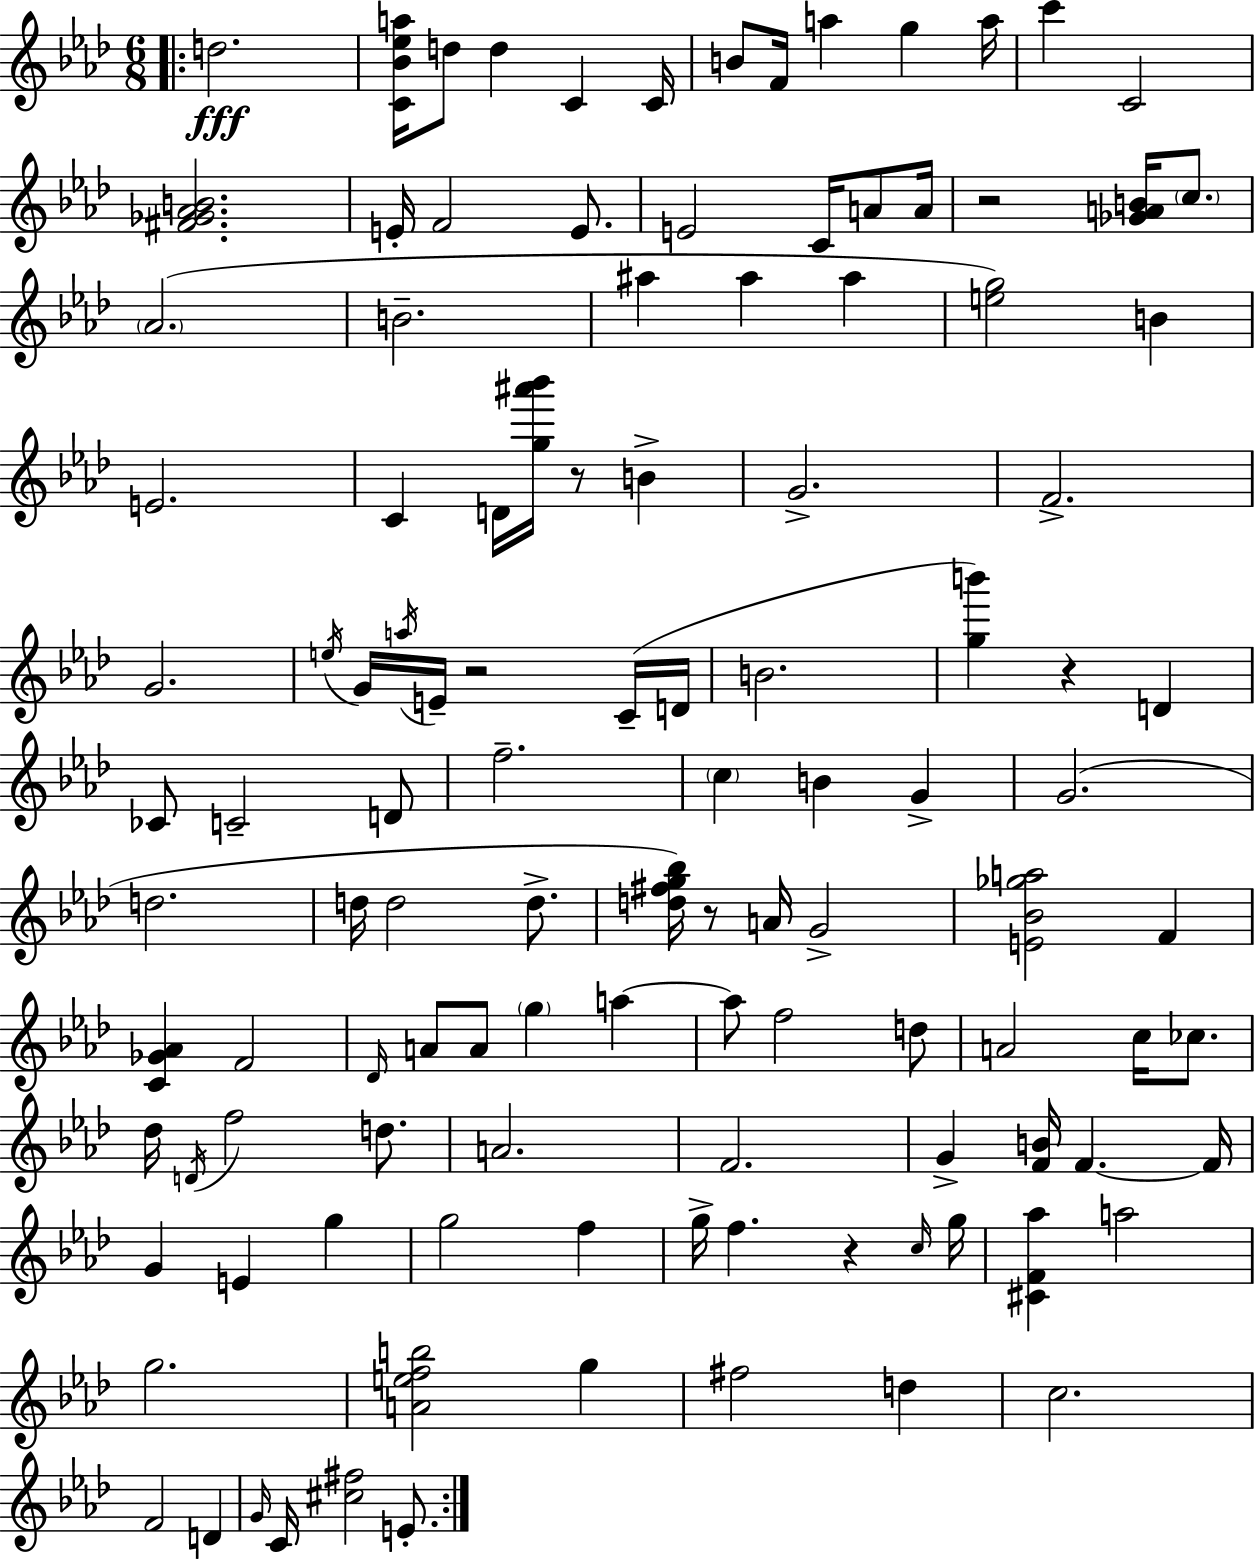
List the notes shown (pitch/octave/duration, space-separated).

D5/h. [C4,Bb4,Eb5,A5]/s D5/e D5/q C4/q C4/s B4/e F4/s A5/q G5/q A5/s C6/q C4/h [F#4,Gb4,Ab4,B4]/h. E4/s F4/h E4/e. E4/h C4/s A4/e A4/s R/h [Gb4,A4,B4]/s C5/e. Ab4/h. B4/h. A#5/q A#5/q A#5/q [E5,G5]/h B4/q E4/h. C4/q D4/s [G5,A#6,Bb6]/s R/e B4/q G4/h. F4/h. G4/h. {E5/s} G4/s {A5/s} E4/s R/h C4/s D4/s B4/h. [G5,B6]/q R/q D4/q Cb4/e C4/h D4/e F5/h. C5/q B4/q G4/q G4/h. D5/h. D5/s D5/h D5/e. [D5,F#5,G5,Bb5]/s R/e A4/s G4/h [E4,Bb4,Gb5,A5]/h F4/q [C4,Gb4,Ab4]/q F4/h {Db4/s} A4/e A4/e G5/q A5/q A5/e F5/h D5/e A4/h C5/s Cb5/e. Db5/s {D4/s} F5/h D5/e. A4/h. F4/h. G4/q [F4,B4]/s F4/q. F4/s G4/q E4/q G5/q G5/h F5/q G5/s F5/q. R/q {C5/s} G5/s [C#4,F4,Ab5]/q A5/h G5/h. [A4,E5,F5,B5]/h G5/q F#5/h D5/q C5/h. F4/h D4/q {G4/s} C4/s [C#5,F#5]/h E4/e.